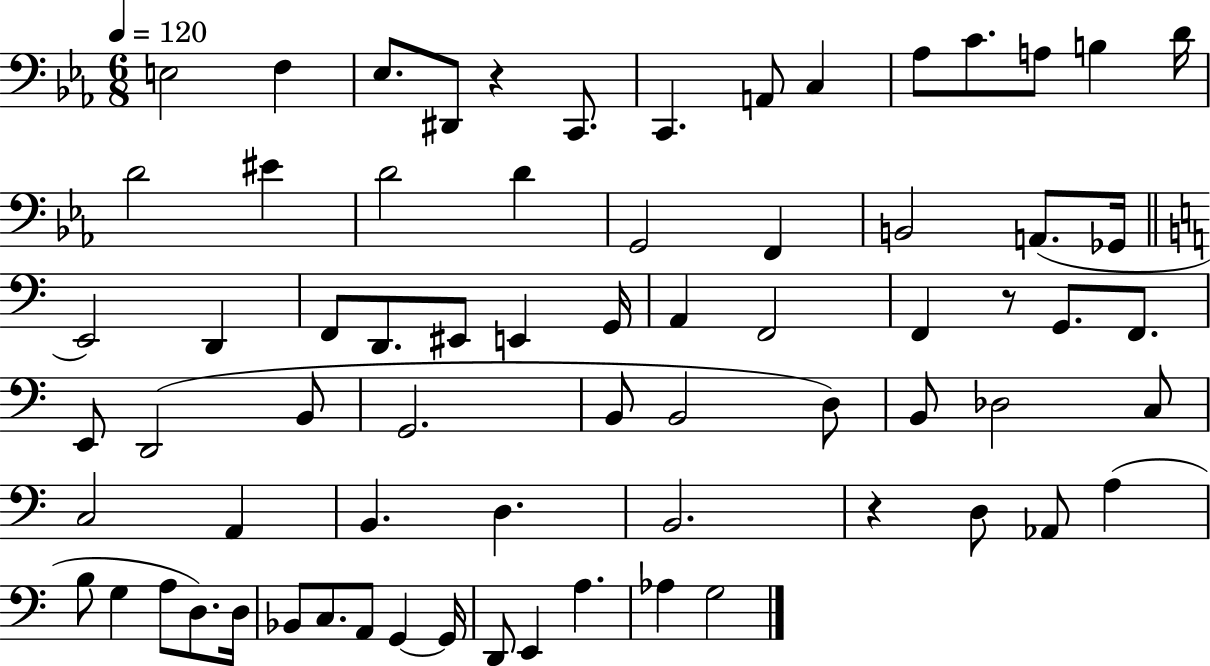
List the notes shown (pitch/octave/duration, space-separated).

E3/h F3/q Eb3/e. D#2/e R/q C2/e. C2/q. A2/e C3/q Ab3/e C4/e. A3/e B3/q D4/s D4/h E#4/q D4/h D4/q G2/h F2/q B2/h A2/e. Gb2/s E2/h D2/q F2/e D2/e. E#2/e E2/q G2/s A2/q F2/h F2/q R/e G2/e. F2/e. E2/e D2/h B2/e G2/h. B2/e B2/h D3/e B2/e Db3/h C3/e C3/h A2/q B2/q. D3/q. B2/h. R/q D3/e Ab2/e A3/q B3/e G3/q A3/e D3/e. D3/s Bb2/e C3/e. A2/e G2/q G2/s D2/e E2/q A3/q. Ab3/q G3/h